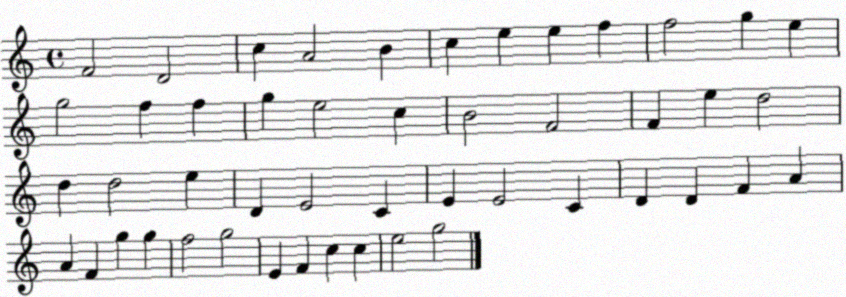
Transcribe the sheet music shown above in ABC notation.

X:1
T:
M:C
L:1/8
K:C
F4 D4 | c2 A4 B2 | c2 e2 e2 f2 | f4 g2 e2 |
g4 f2 f2 | g2 e4 c2 | B4 F4 | F2 e2 d4 |
d2 d4 e2 | D2 E4 C2 | E2 E4 C2 | D2 D2 F2 A2 |
A2 F2 g2 g2 | f4 g4 | E2 F2 c2 c2 | e4 g4 |]